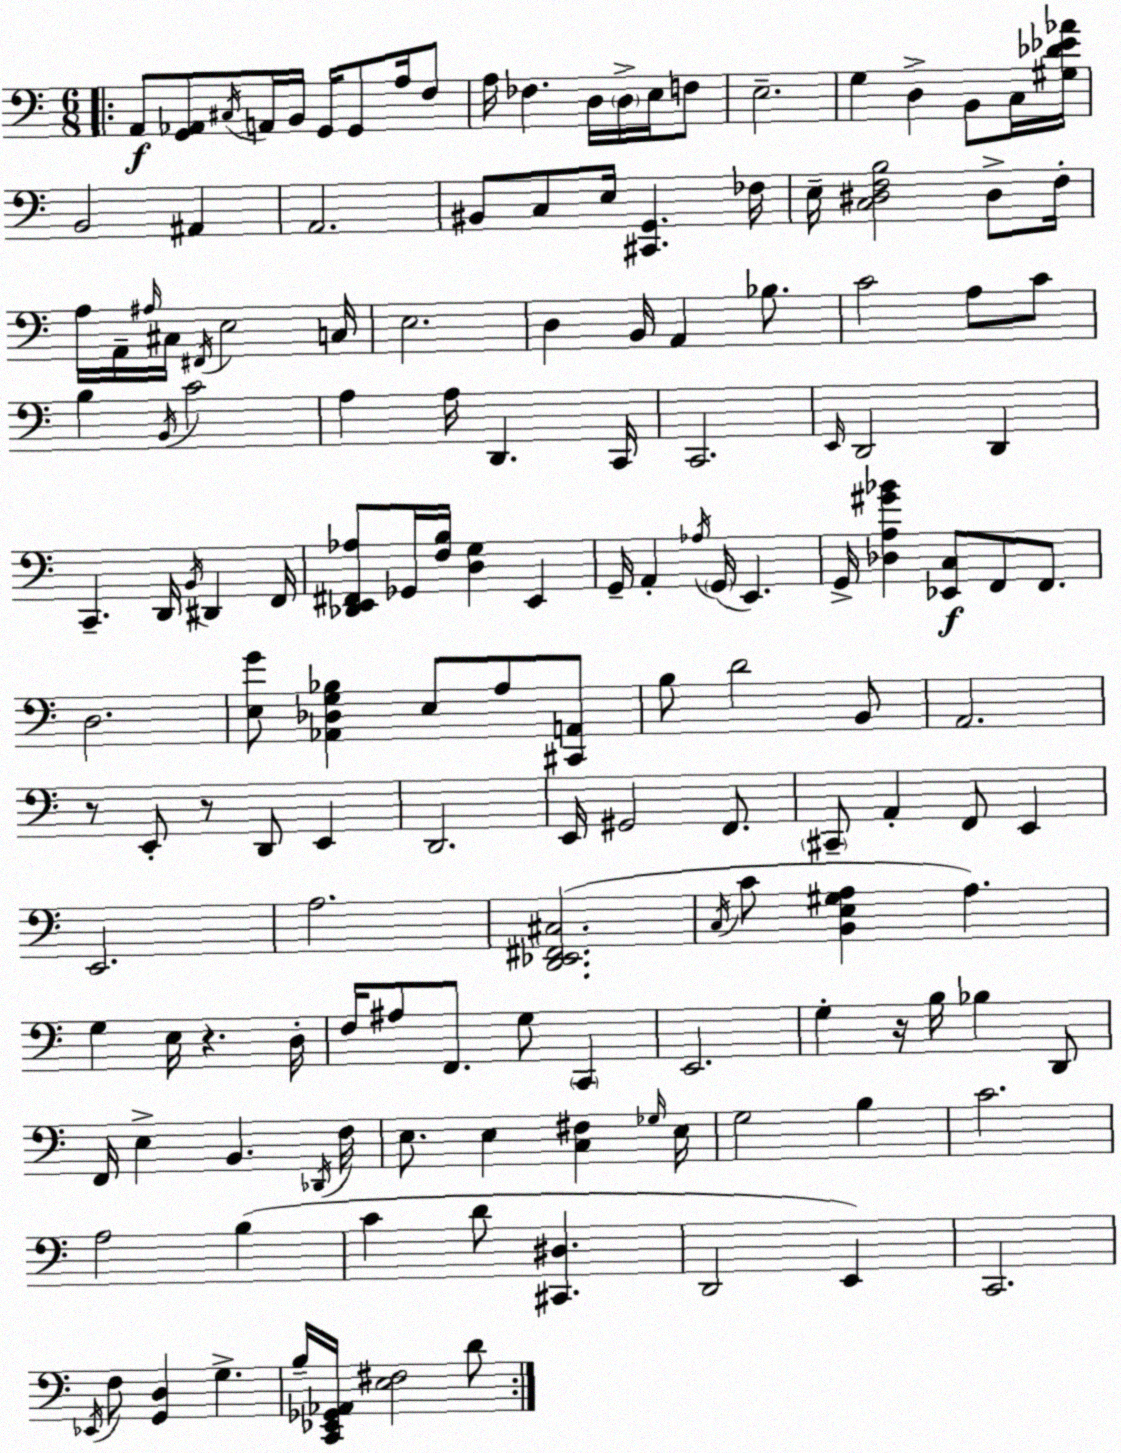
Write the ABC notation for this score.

X:1
T:
M:6/8
L:1/8
K:Am clef=bass
|: !f!A,, [G,,_A,,] {/^C,/2} =A,,/2 B,,/2 G,,/2 G,, =A,/2 F, | A,/2 _F,3 D,/2 !accent!D,/2 E,/2 =F, | !tenuto!E,6 | G,2 !accent!D,2 B,, C,/2 [^G,_D_E_A]/2 |
B,,4 ^A,,2 | A,,6 | ^B,, C, E,/2 [^C,,G,,]3 _F,/2 | !tenuto!E,/2 [C,^D,F,B,]4 !accent!^D, .F,/2 |
A,/2 !tenuto!A,,/2 {^A,/2} ^C,/2 {/^F,,/2} E,4 =C,/2 | E,6 | D,2 B,,/2 A,,2 _B,3/2 | C4 A, C |
B,2 {/B,,/2} C4 | A,2 A,/2 D,,3 C,,/2 | C,,6 | {E,,/2} D,,4 D,,2 |
!tenuto!C,,3 D,,/2 {/B,,/2} ^D,,2 F,,/2 | [_D,,E,,^F,,_A,] _G,,/2 [=F,B,]/2 [=D,=G,]2 E,,2 | !tenuto!G,,/2 .A,,2 {/_A,/2} (G,,/2 E,,3) | !accent!G,,/2 [_D,A,^G_B]2 !f![_E,,C,] F,, F,,3/2 |
D,6 | [E,G] [_A,,_D,G,_B,]2 E, =A, [^C,,=A,,] | B, D4 B,, | A,,6 |
z .E,, z D,, E,,2 | D,,6 | E,,/2 ^G,,4 F,,3/2 | !tenuto!^C,, .A,,2 F,, E,,2 |
E,,6 | A,6 | ([D,,_E,,^F,,^C,]6 | {/C,/2} C [B,,E,^G,A,]2 A,3) |
G,2 E,/2 z3 .D,/2 | F,/2 ^A, F,,3/2 G, C,,2 | E,,6 | .G,2 z/2 B,/2 _B,2 D,, |
F,,/2 !accent!E,2 B,,3 {/_D,,/2} F,/2 | E,3/2 E,2 [C,^F,]2 {_G,/2} E,/2 | G,4 B,2 | C6 |
A,4 (B,2 | C2 D [^C,,^D,]3 | D,,4 E,,2) | C,,6 |
{/_E,,/2} F, [G,,D,]2 !accent!G,3 | !tenuto!B,/2 [C,,_E,,_G,,_A,,]/2 [=E,^F,]4 D :|